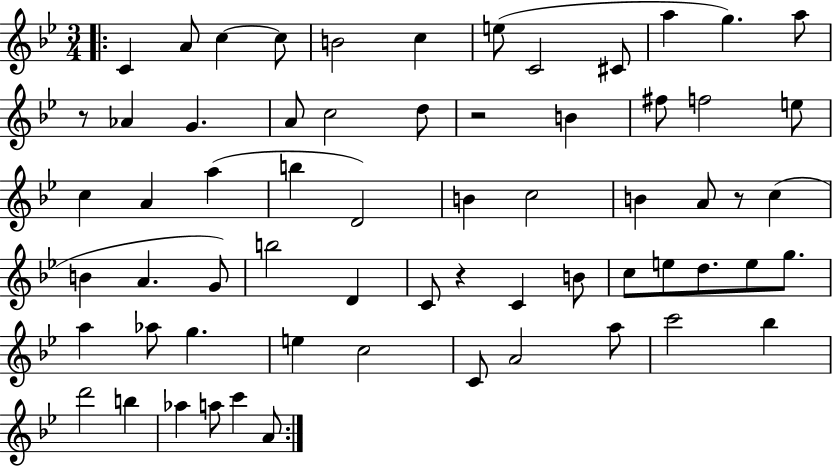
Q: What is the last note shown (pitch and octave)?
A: A4